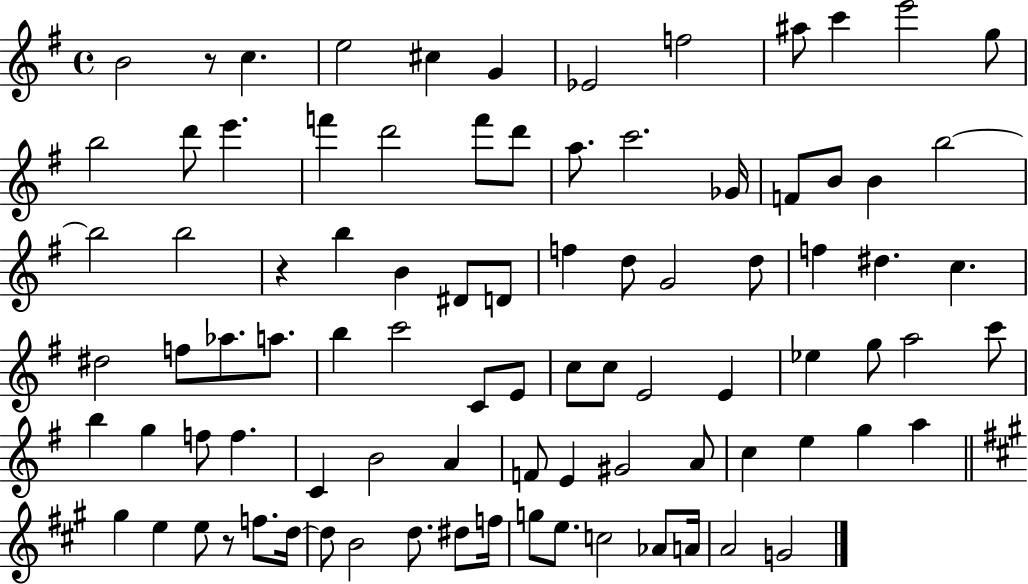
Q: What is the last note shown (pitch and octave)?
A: G4